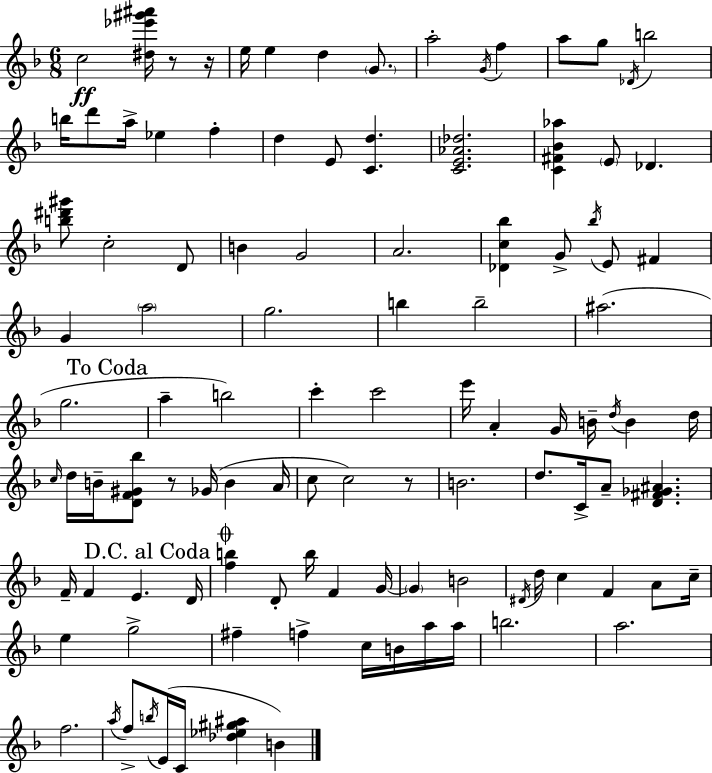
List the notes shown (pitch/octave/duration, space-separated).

C5/h [D#5,Eb6,G#6,A#6]/s R/e R/s E5/s E5/q D5/q G4/e. A5/h {G4/s} F5/q A5/e G5/e {Db4/s} B5/h B5/s D6/e A5/s Eb5/q F5/q D5/q E4/e [C4,D5]/q. [C4,E4,Ab4,Db5]/h. [C4,F#4,Bb4,Ab5]/q E4/e Db4/q. [B5,D#6,G#6]/e C5/h D4/e B4/q G4/h A4/h. [Db4,C5,Bb5]/q G4/e {Bb5/s} E4/e F#4/q G4/q A5/h G5/h. B5/q B5/h A#5/h. G5/h. A5/q B5/h C6/q C6/h E6/s A4/q G4/s B4/s {D5/s} B4/q D5/s {C5/s} D5/s B4/s [D4,F4,G#4,Bb5]/e R/e Gb4/s B4/q A4/s C5/e C5/h R/e B4/h. D5/e. C4/s A4/e [D4,F#4,Gb4,A#4]/q. F4/s F4/q E4/q. D4/s [F5,B5]/q D4/e B5/s F4/q G4/s G4/q B4/h {D#4/s} D5/s C5/q F4/q A4/e C5/s E5/q G5/h F#5/q F5/q C5/s B4/s A5/s A5/s B5/h. A5/h. F5/h. {A5/s} F5/e {B5/s} E4/s C4/s [Db5,Eb5,G#5,A#5]/q B4/q